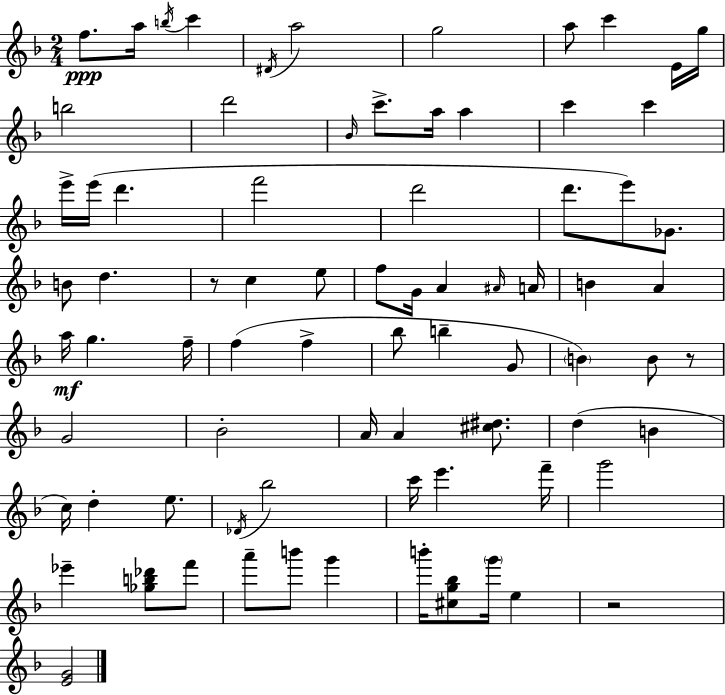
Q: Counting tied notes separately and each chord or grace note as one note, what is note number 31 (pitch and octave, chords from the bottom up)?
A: E5